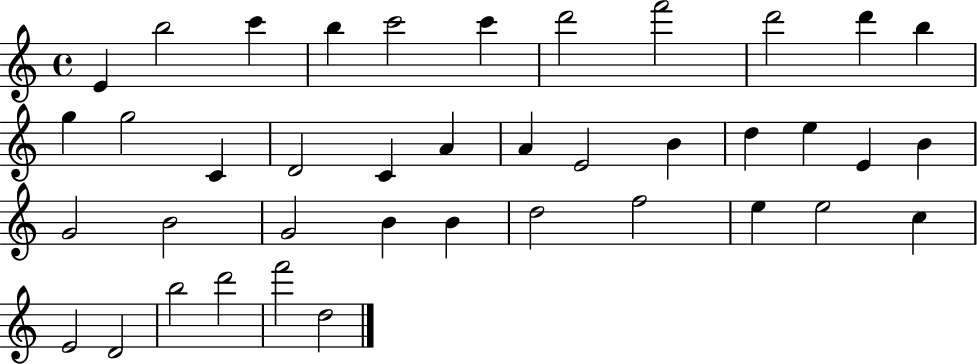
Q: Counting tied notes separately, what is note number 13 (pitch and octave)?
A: G5